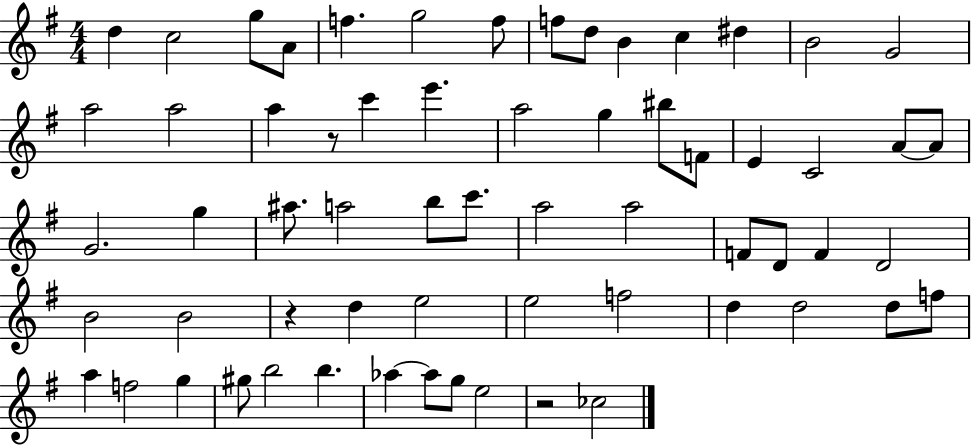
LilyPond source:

{
  \clef treble
  \numericTimeSignature
  \time 4/4
  \key g \major
  d''4 c''2 g''8 a'8 | f''4. g''2 f''8 | f''8 d''8 b'4 c''4 dis''4 | b'2 g'2 | \break a''2 a''2 | a''4 r8 c'''4 e'''4. | a''2 g''4 bis''8 f'8 | e'4 c'2 a'8~ a'8 | \break g'2. g''4 | ais''8. a''2 b''8 c'''8. | a''2 a''2 | f'8 d'8 f'4 d'2 | \break b'2 b'2 | r4 d''4 e''2 | e''2 f''2 | d''4 d''2 d''8 f''8 | \break a''4 f''2 g''4 | gis''8 b''2 b''4. | aes''4~ aes''8 g''8 e''2 | r2 ces''2 | \break \bar "|."
}